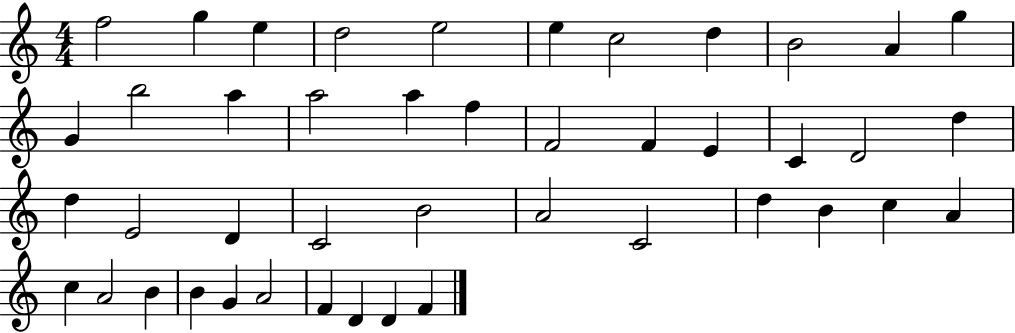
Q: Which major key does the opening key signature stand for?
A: C major